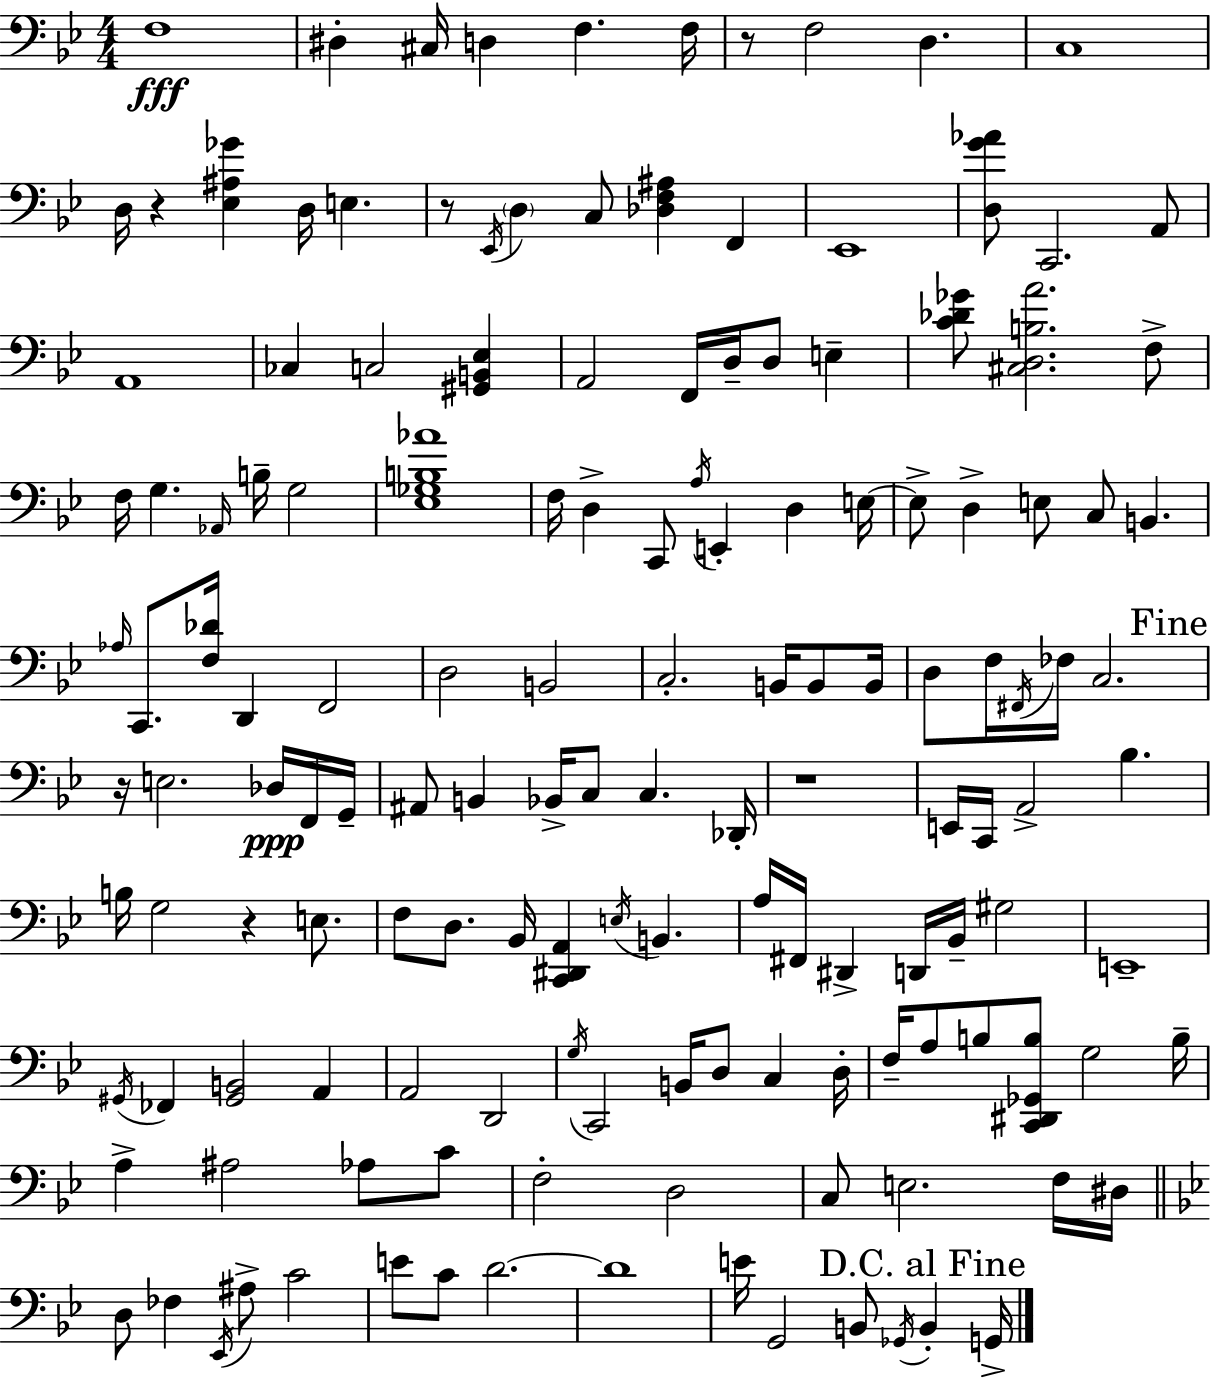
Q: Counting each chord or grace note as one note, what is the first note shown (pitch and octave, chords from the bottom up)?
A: F3